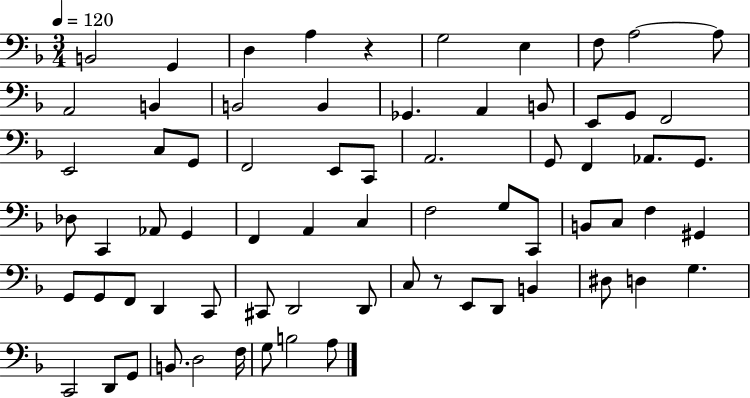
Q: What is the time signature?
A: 3/4